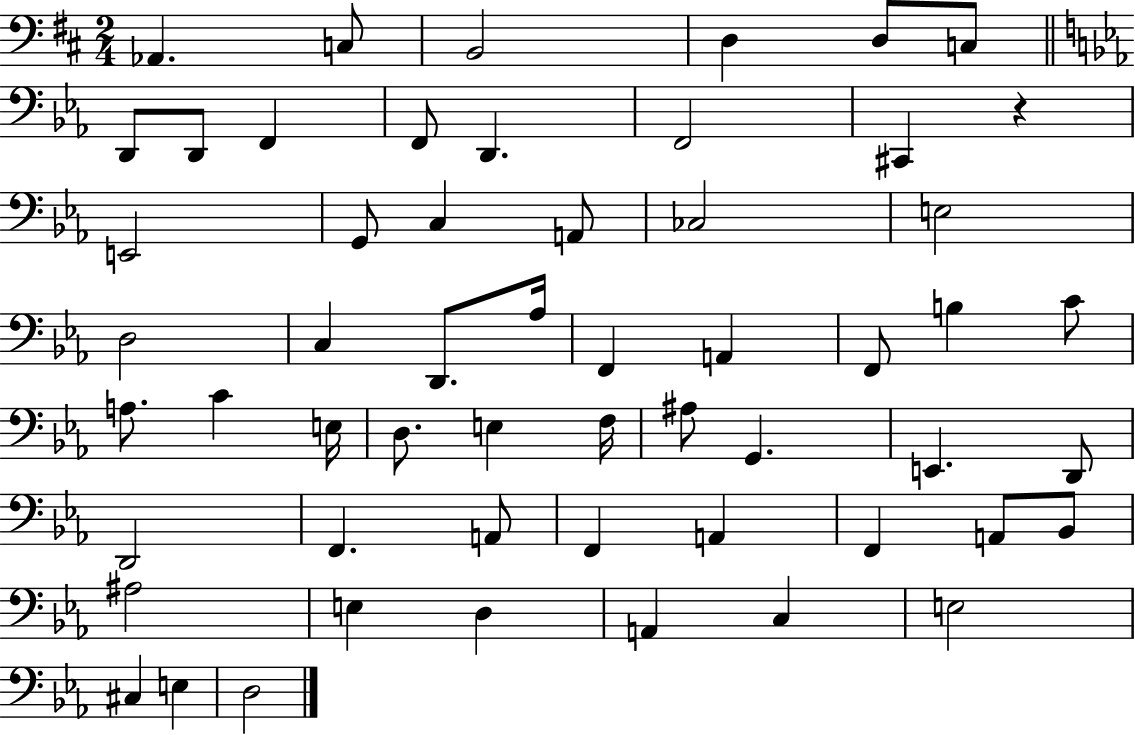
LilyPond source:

{
  \clef bass
  \numericTimeSignature
  \time 2/4
  \key d \major
  aes,4. c8 | b,2 | d4 d8 c8 | \bar "||" \break \key ees \major d,8 d,8 f,4 | f,8 d,4. | f,2 | cis,4 r4 | \break e,2 | g,8 c4 a,8 | ces2 | e2 | \break d2 | c4 d,8. aes16 | f,4 a,4 | f,8 b4 c'8 | \break a8. c'4 e16 | d8. e4 f16 | ais8 g,4. | e,4. d,8 | \break d,2 | f,4. a,8 | f,4 a,4 | f,4 a,8 bes,8 | \break ais2 | e4 d4 | a,4 c4 | e2 | \break cis4 e4 | d2 | \bar "|."
}